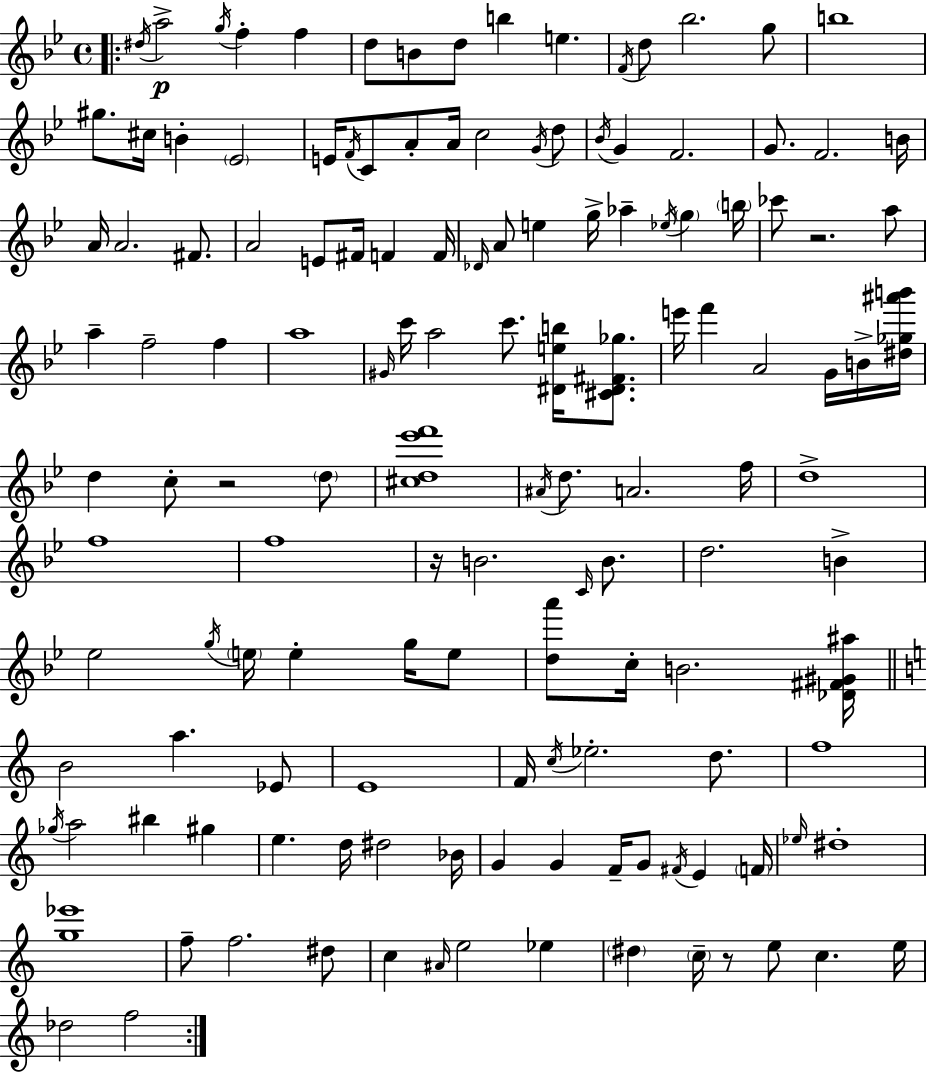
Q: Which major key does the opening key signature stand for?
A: Bb major